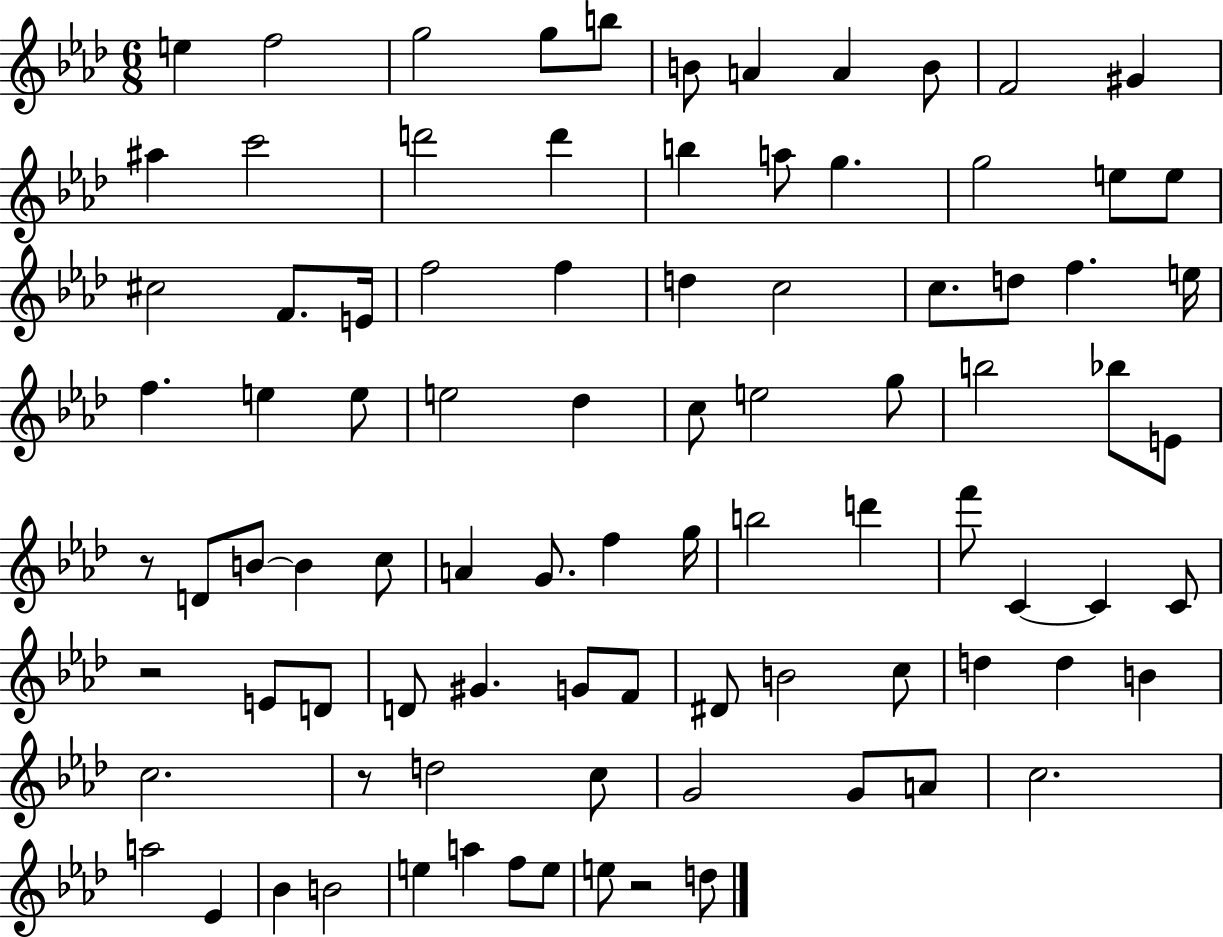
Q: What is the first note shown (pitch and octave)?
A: E5